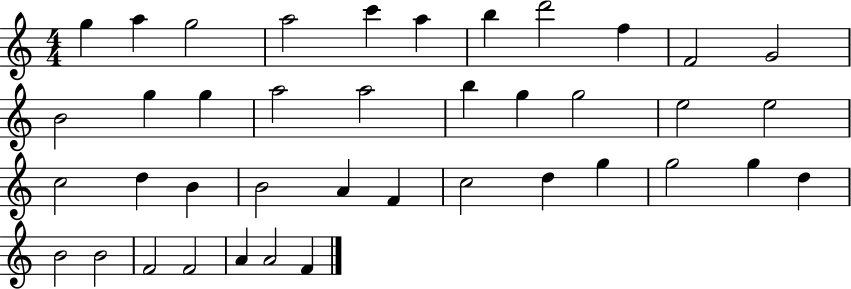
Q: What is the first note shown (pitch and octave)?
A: G5